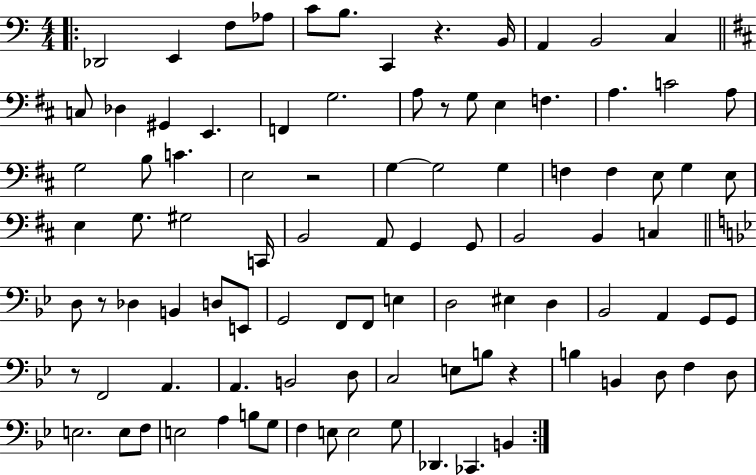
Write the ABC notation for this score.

X:1
T:
M:4/4
L:1/8
K:C clef=bass
|: _D,,4 E,,2 F, _A, | C B,3/2 C,,2 z3 B,,/2 | A,,2 B,,4 C,2 ||
K:D clef=bass
=C, _D,2 ^G,,2 E,,3 | =F,,2 G,6 | A, z G, E,2 =F,3 | A,3 =C4 A, |
G,4 B, =C3 | E,4 z4 | G,2- G,4 G,2 | =F,2 =F,2 E, G,2 E, |
E,2 G,3/2 ^G,4 =C,,/2 | B,,4 A,, G,,2 G,, | B,,4 B,,2 =C,2 ||
K:Bb clef=bass
D, z _D,2 =B,,2 =D, =E,, | G,,4 F,, F,, =E,2 | D,4 ^E,2 D,2 | B,,4 A,,2 G,, G,, |
z F,,4 A,,3 | A,,3 =B,,4 D, | C,4 =E, =B, z2 | =B,2 =B,,2 D, F,2 D, |
=E,6 =E, F, | =E,4 A,2 =B, G, | F,2 =E, =E,4 G, | _D,,3 _C,,3 =B,,2 :|